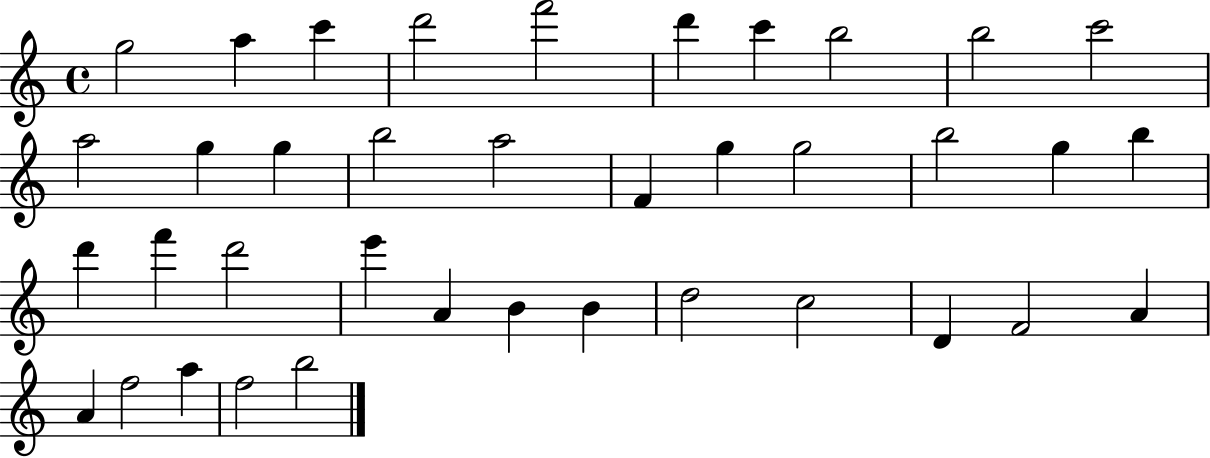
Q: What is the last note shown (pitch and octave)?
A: B5